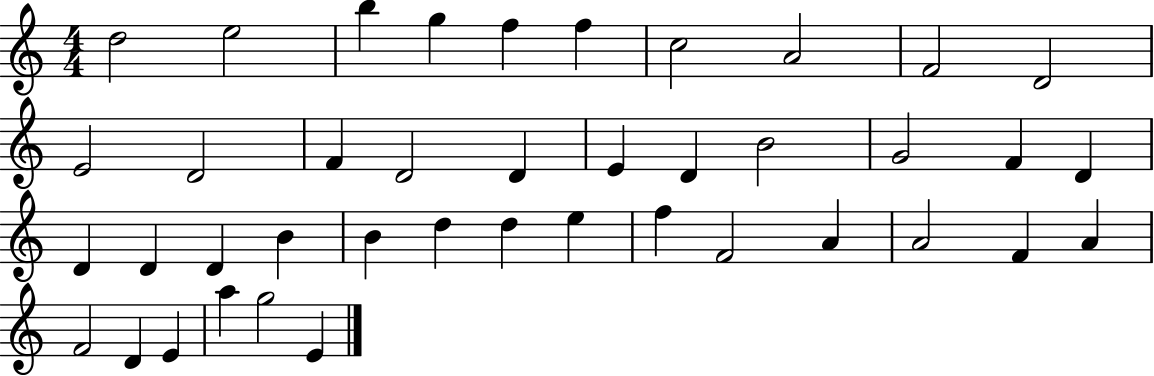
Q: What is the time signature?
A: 4/4